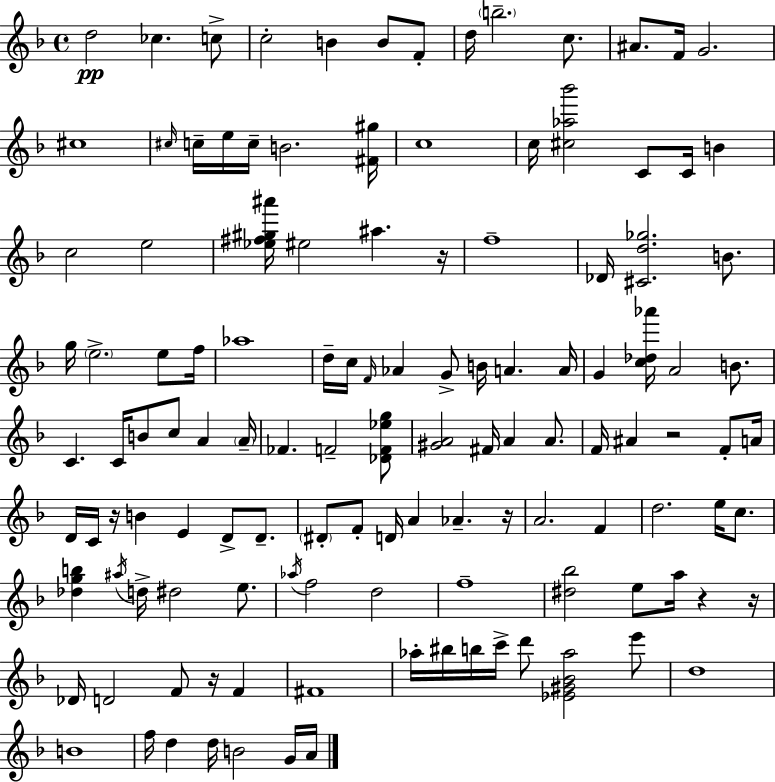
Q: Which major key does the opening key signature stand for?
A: F major